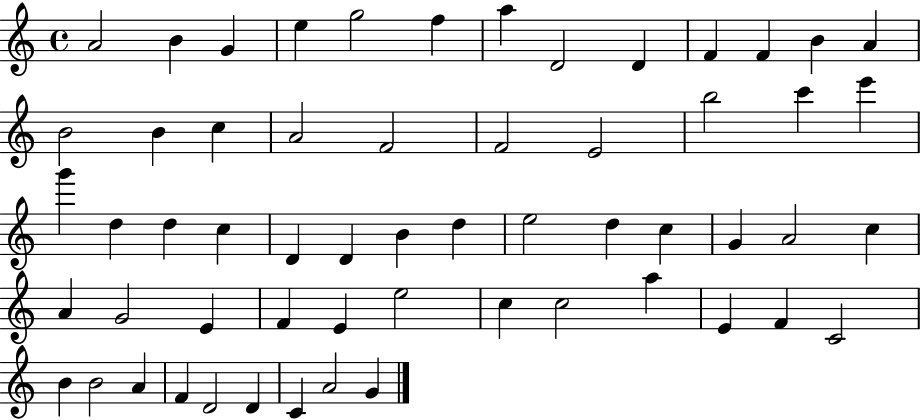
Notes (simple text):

A4/h B4/q G4/q E5/q G5/h F5/q A5/q D4/h D4/q F4/q F4/q B4/q A4/q B4/h B4/q C5/q A4/h F4/h F4/h E4/h B5/h C6/q E6/q G6/q D5/q D5/q C5/q D4/q D4/q B4/q D5/q E5/h D5/q C5/q G4/q A4/h C5/q A4/q G4/h E4/q F4/q E4/q E5/h C5/q C5/h A5/q E4/q F4/q C4/h B4/q B4/h A4/q F4/q D4/h D4/q C4/q A4/h G4/q